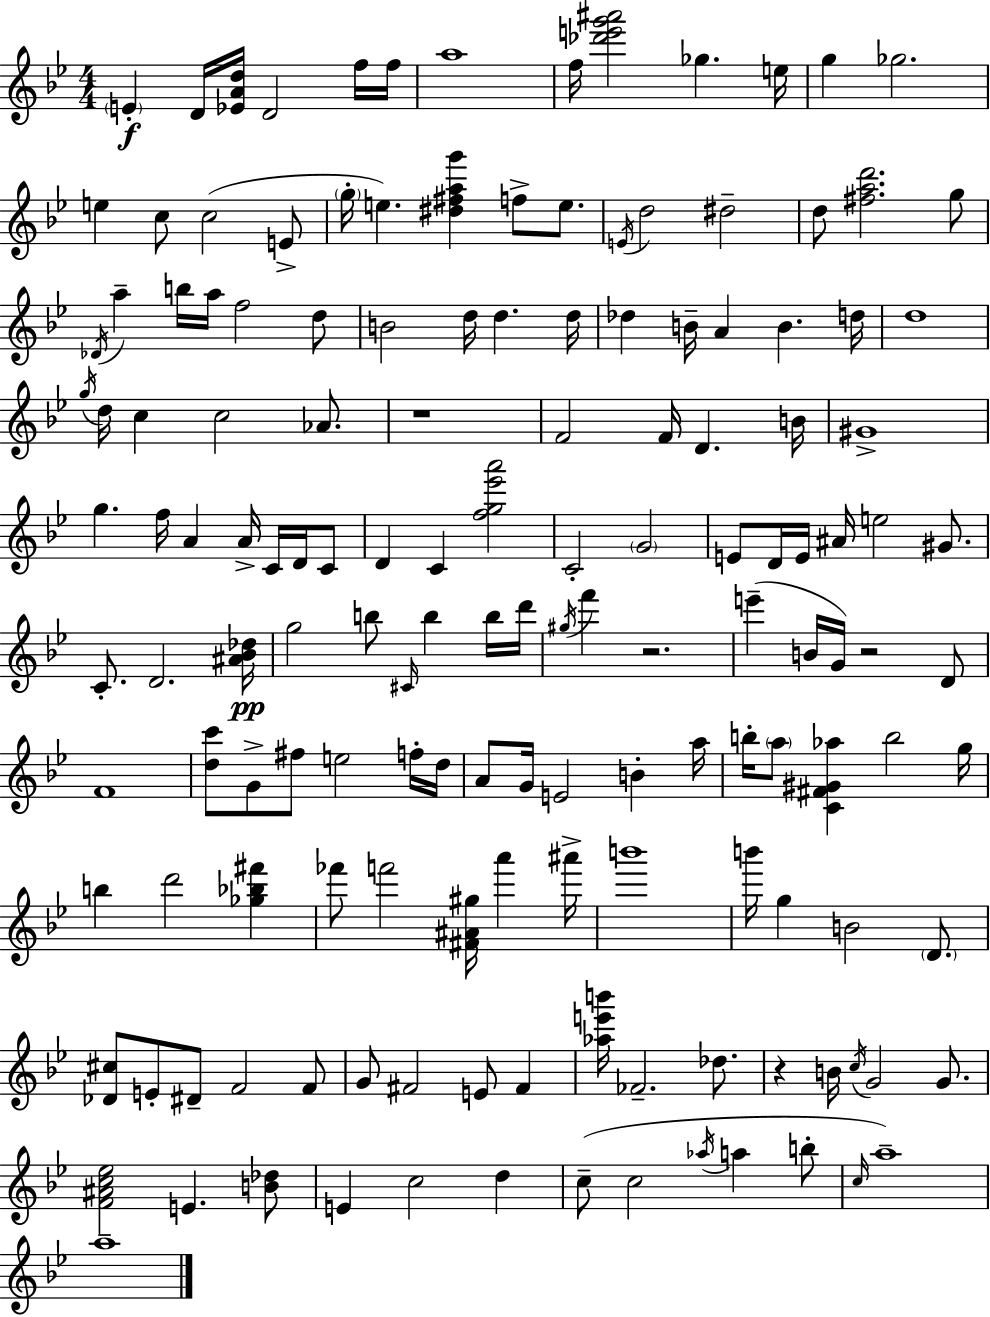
E4/q D4/s [Eb4,A4,D5]/s D4/h F5/s F5/s A5/w F5/s [Db6,E6,G6,A#6]/h Gb5/q. E5/s G5/q Gb5/h. E5/q C5/e C5/h E4/e G5/s E5/q. [D#5,F#5,A5,G6]/q F5/e E5/e. {E4/s} D5/h D#5/h D5/e [F#5,A5,D6]/h. G5/e {Db4/s} A5/q B5/s A5/s F5/h D5/e B4/h D5/s D5/q. D5/s Db5/q B4/s A4/q B4/q. D5/s D5/w {G5/s} D5/s C5/q C5/h Ab4/e. R/w F4/h F4/s D4/q. B4/s G#4/w G5/q. F5/s A4/q A4/s C4/s D4/s C4/e D4/q C4/q [F5,G5,Eb6,A6]/h C4/h G4/h E4/e D4/s E4/s A#4/s E5/h G#4/e. C4/e. D4/h. [A#4,Bb4,Db5]/s G5/h B5/e {C#4/s} B5/q B5/s D6/s {G#5/s} F6/q R/h. E6/q B4/s G4/s R/h D4/e F4/w [D5,C6]/e G4/e F#5/e E5/h F5/s D5/s A4/e G4/s E4/h B4/q A5/s B5/s A5/e [C4,F#4,G#4,Ab5]/q B5/h G5/s B5/q D6/h [Gb5,Bb5,F#6]/q Fb6/e F6/h [F#4,A#4,G#5]/s A6/q A#6/s B6/w B6/s G5/q B4/h D4/e. [Db4,C#5]/e E4/e D#4/e F4/h F4/e G4/e F#4/h E4/e F#4/q [Ab5,E6,B6]/s Fb4/h. Db5/e. R/q B4/s {C5/s} G4/h G4/e. [F4,A#4,C5,Eb5]/h E4/q. [B4,Db5]/e E4/q C5/h D5/q C5/e C5/h {Ab5/s} A5/q B5/e {C5/s} A5/w A5/w